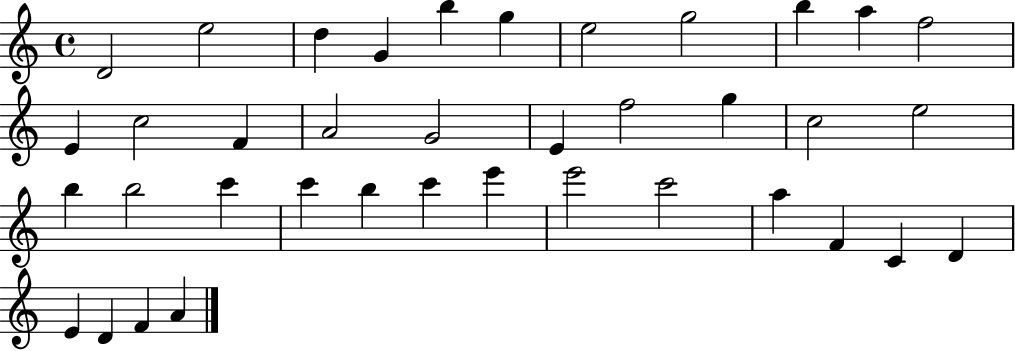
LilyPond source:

{
  \clef treble
  \time 4/4
  \defaultTimeSignature
  \key c \major
  d'2 e''2 | d''4 g'4 b''4 g''4 | e''2 g''2 | b''4 a''4 f''2 | \break e'4 c''2 f'4 | a'2 g'2 | e'4 f''2 g''4 | c''2 e''2 | \break b''4 b''2 c'''4 | c'''4 b''4 c'''4 e'''4 | e'''2 c'''2 | a''4 f'4 c'4 d'4 | \break e'4 d'4 f'4 a'4 | \bar "|."
}